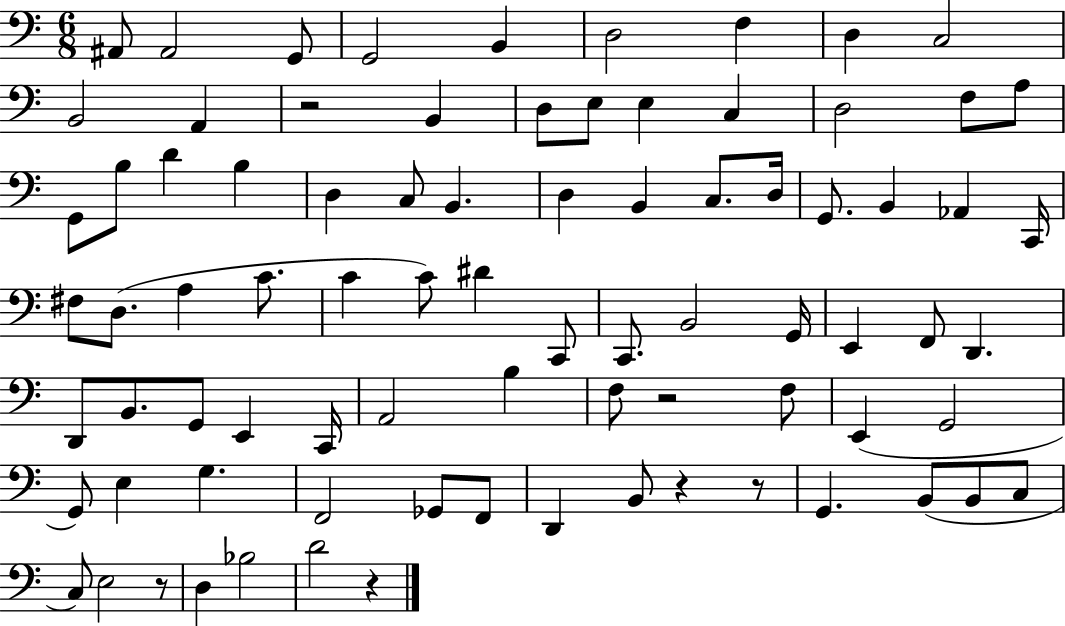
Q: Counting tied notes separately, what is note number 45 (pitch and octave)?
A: G2